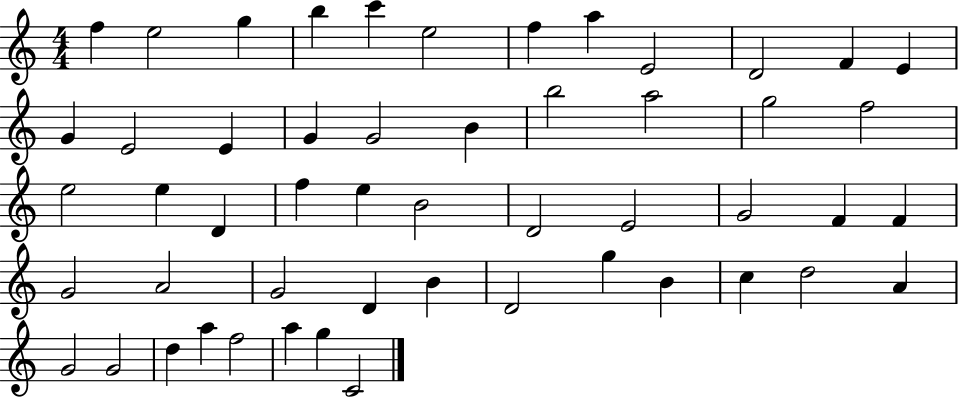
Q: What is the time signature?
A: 4/4